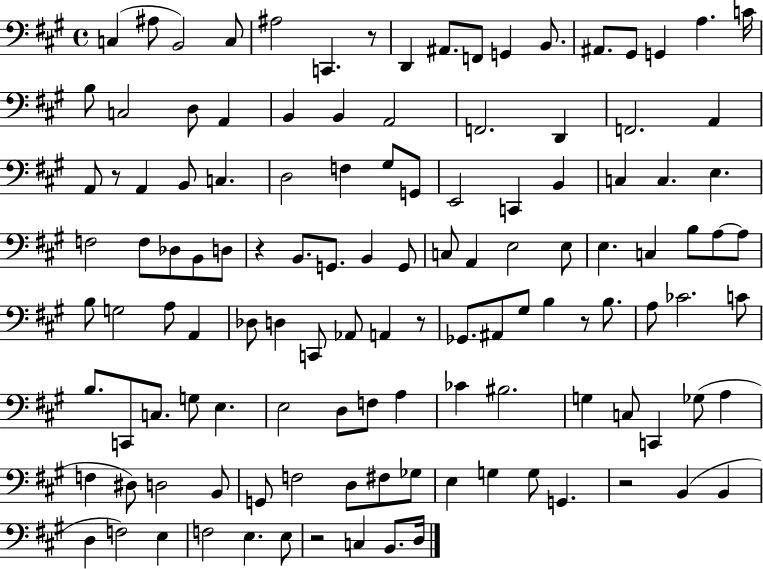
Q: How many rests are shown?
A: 7